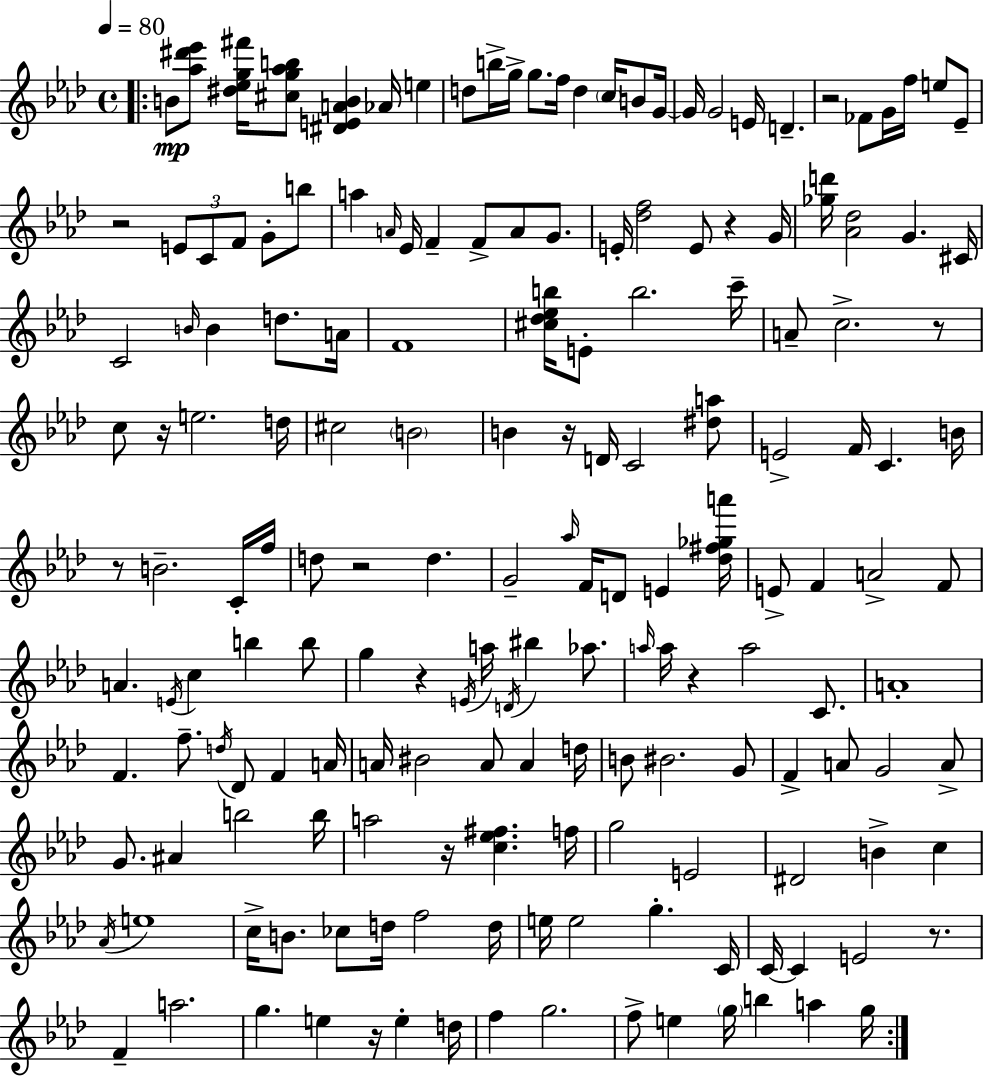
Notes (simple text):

B4/e [Ab5,D#6,Eb6]/e [D#5,Eb5,G5,F#6]/s [C#5,G5,Ab5,B5]/e [D#4,E4,A4,B4]/q Ab4/s E5/q D5/e B5/s G5/s G5/e. F5/s D5/q C5/s B4/e G4/s G4/s G4/h E4/s D4/q. R/h Fb4/e G4/s F5/s E5/e Eb4/e R/h 3(E4/e C4/e F4/e) G4/e B5/e A5/q {A4/s} Eb4/s F4/q F4/e A4/e G4/e. E4/s [Db5,F5]/h E4/e R/q G4/s [Gb5,D6]/s [Ab4,Db5]/h G4/q. C#4/s C4/h {B4/s} B4/q D5/e. A4/s F4/w [C#5,Db5,Eb5,B5]/s E4/e B5/h. C6/s A4/e C5/h. R/e C5/e R/s E5/h. D5/s C#5/h B4/h B4/q R/s D4/s C4/h [D#5,A5]/e E4/h F4/s C4/q. B4/s R/e B4/h. C4/s F5/s D5/e R/h D5/q. G4/h {Ab5/s} F4/s D4/e E4/q [Db5,F#5,Gb5,A6]/s E4/e F4/q A4/h F4/e A4/q. {E4/s} C5/q B5/q B5/e G5/q R/q {E4/s} A5/s {D4/s} B#5/q Ab5/e. {A5/s} A5/s R/q A5/h C4/e. A4/w F4/q. F5/e. {D5/s} Db4/e F4/q A4/s A4/s B#4/h A4/e A4/q D5/s B4/e B#4/h. G4/e F4/q A4/e G4/h A4/e G4/e. A#4/q B5/h B5/s A5/h R/s [C5,Eb5,F#5]/q. F5/s G5/h E4/h D#4/h B4/q C5/q {Ab4/s} E5/w C5/s B4/e. Cb5/e D5/s F5/h D5/s E5/s E5/h G5/q. C4/s C4/s C4/q E4/h R/e. F4/q A5/h. G5/q. E5/q R/s E5/q D5/s F5/q G5/h. F5/e E5/q G5/s B5/q A5/q G5/s